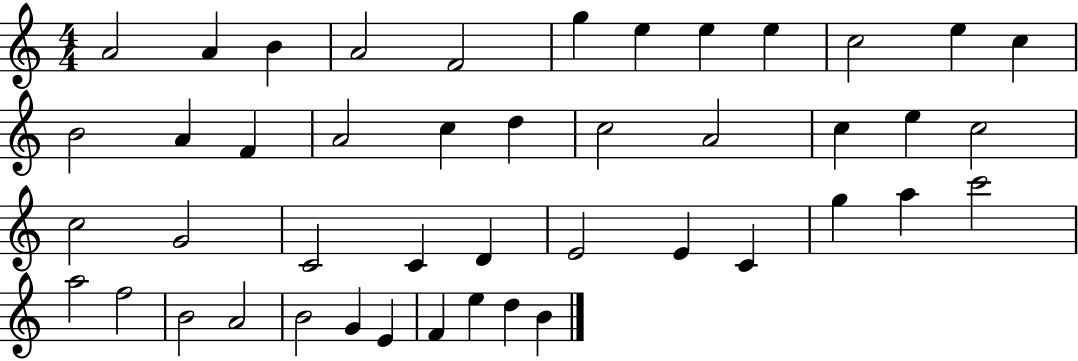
X:1
T:
M:4/4
L:1/8
K:C
A4 A2 B2 | A4 F4 | g2 e2 e2 e2 | c4 e2 c2 |
B4 A2 F2 | A4 c2 d2 | c4 A4 | c2 e2 c4 |
c4 G4 | C4 C2 D2 | E4 E2 C2 | g2 a2 c'4 |
a4 f4 | B4 A4 | B4 G2 E2 | F2 e2 d2 B2 |]